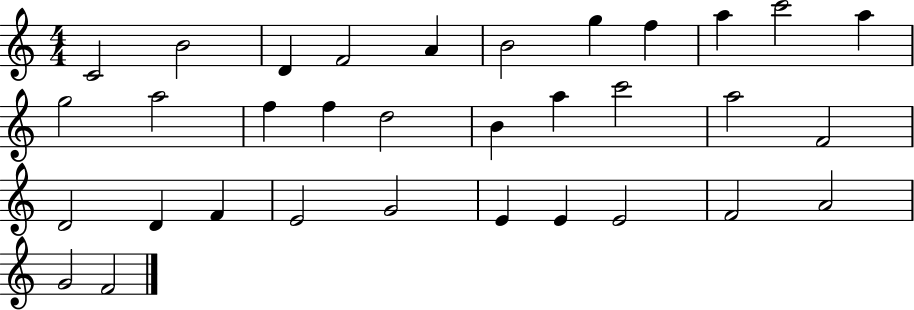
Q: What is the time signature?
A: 4/4